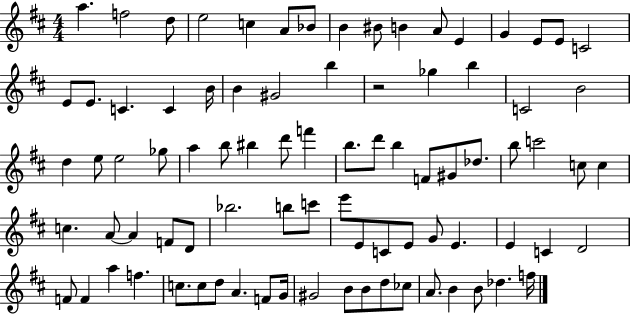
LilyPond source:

{
  \clef treble
  \numericTimeSignature
  \time 4/4
  \key d \major
  a''4. f''2 d''8 | e''2 c''4 a'8 bes'8 | b'4 bis'8 b'4 a'8 e'4 | g'4 e'8 e'8 c'2 | \break e'8 e'8. c'4. c'4 b'16 | b'4 gis'2 b''4 | r2 ges''4 b''4 | c'2 b'2 | \break d''4 e''8 e''2 ges''8 | a''4 b''8 bis''4 d'''8 f'''4 | b''8. d'''8 b''4 f'8 gis'8 des''8. | b''8 c'''2 c''8 c''4 | \break c''4. a'8~ a'4 f'8 d'8 | bes''2. b''8 c'''8 | e'''8 e'8 c'8 e'8 g'8 e'4. | e'4 c'4 d'2 | \break f'8 f'4 a''4 f''4. | c''8. c''8 d''8 a'4. f'8 g'16 | gis'2 b'8 b'8 d''8 ces''8 | a'8. b'4 b'8 des''4. f''16 | \break \bar "|."
}